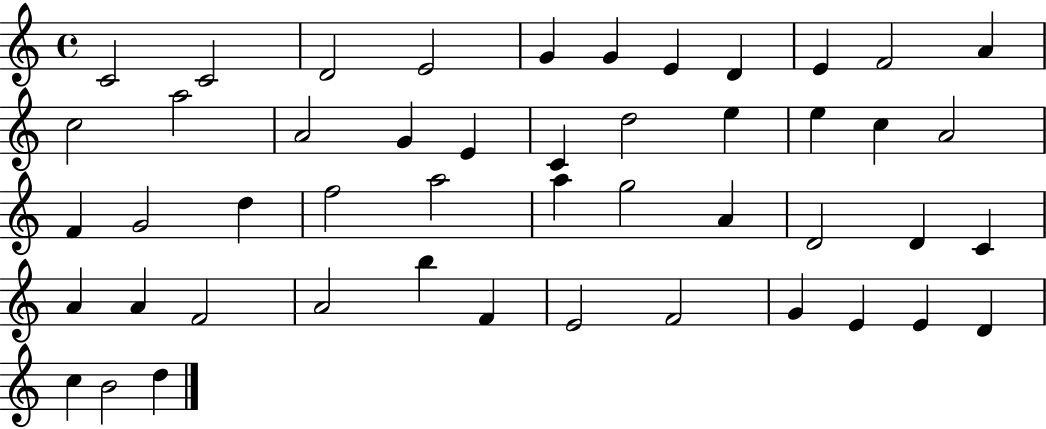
X:1
T:
M:C
L:1/8
K:C
C4 C4 | D4 E4 | G2 G2 E2 D2 | E2 F4 A2 |
c4 a4 | A4 G2 E2 | C2 d4 e2 | e2 c2 A4 |
F2 G4 d2 | f4 a4 | a2 g4 A2 | D4 D2 C2 |
A2 A2 F4 | A4 b2 F2 | E4 F4 | G2 E2 E2 D2 |
c2 B4 d2 |]